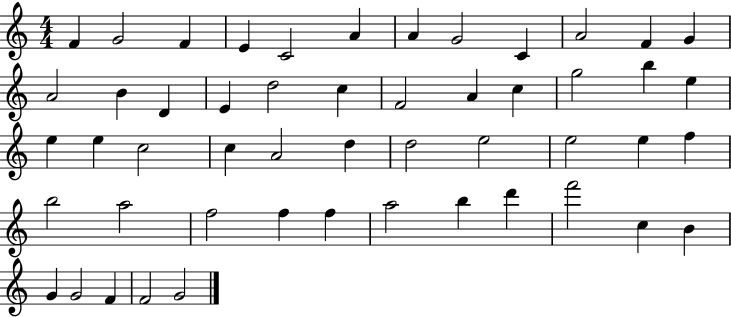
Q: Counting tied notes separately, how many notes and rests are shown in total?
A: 51